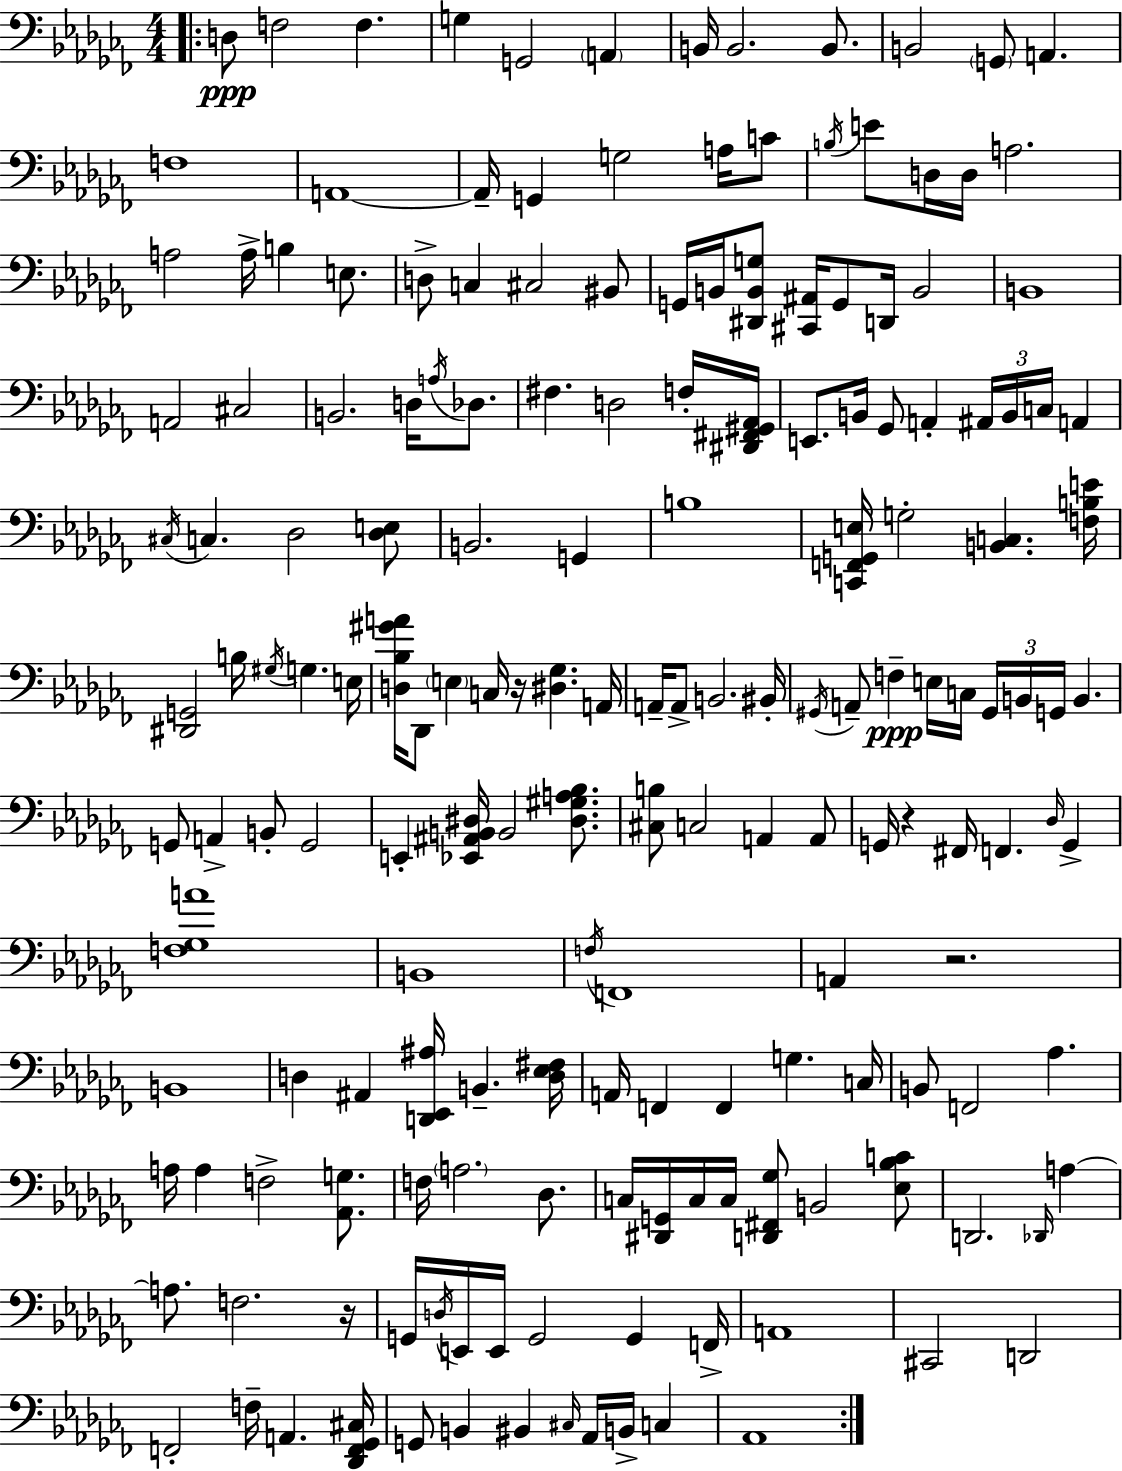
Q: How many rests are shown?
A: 4